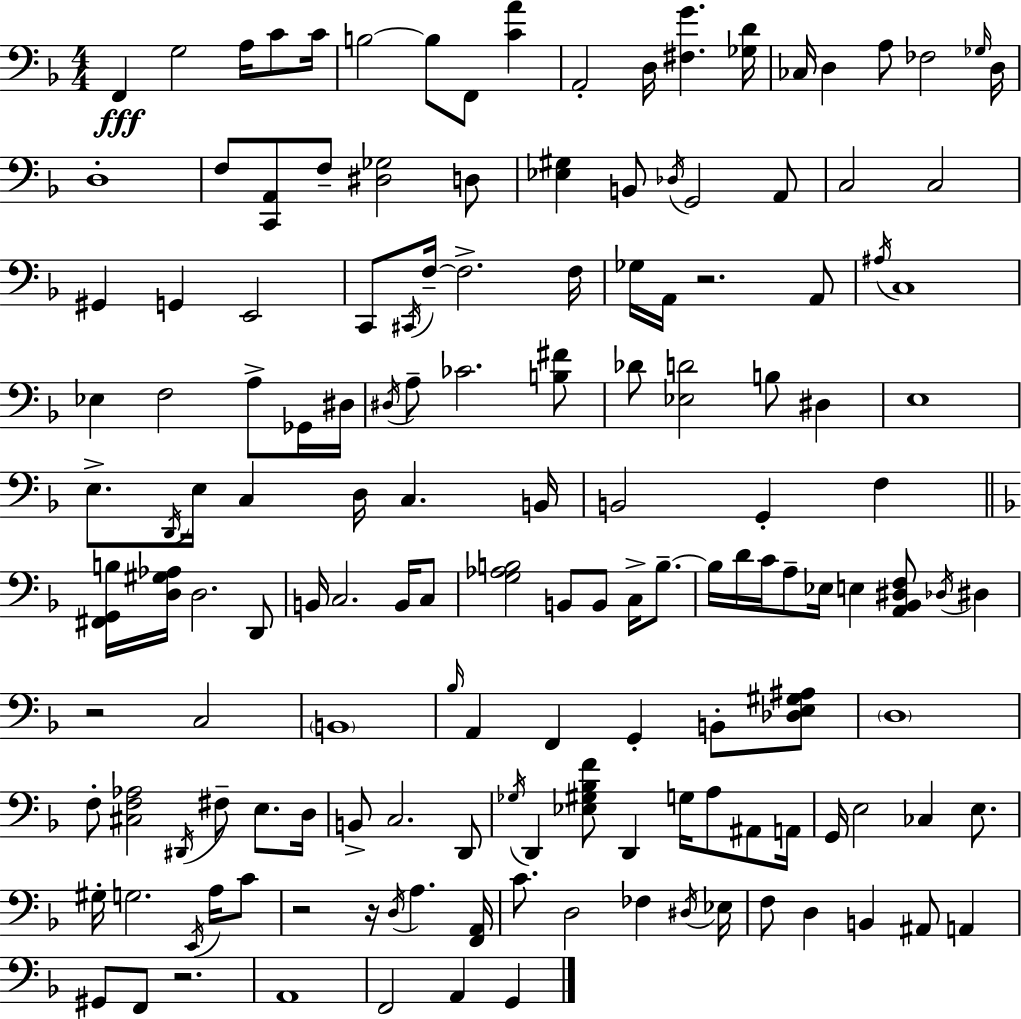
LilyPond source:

{
  \clef bass
  \numericTimeSignature
  \time 4/4
  \key d \minor
  f,4\fff g2 a16 c'8 c'16 | b2~ b8 f,8 <c' a'>4 | a,2-. d16 <fis g'>4. <ges d'>16 | ces16 d4 a8 fes2 \grace { ges16 } d16 | \break d1-. | f8 <c, a,>8 f8-- <dis ges>2 d8 | <ees gis>4 b,8 \acciaccatura { des16 } g,2 a,8 | c2 c2 | \break gis,4 g,4 e,2 | c,8 \acciaccatura { cis,16 } f16--~ f2.-> f16 | ges16 a,16 r2. a,8 | \acciaccatura { ais16 } c1 | \break ees4 f2 a8-> ges,16 dis16 | \acciaccatura { dis16 } a8-- ces'2. <b fis'>8 | des'8 <ees d'>2 b8 dis4 | e1 | \break e8.-> \acciaccatura { d,16 } e16 c4 d16 c4. b,16 | b,2 g,4-. f4 | \bar "||" \break \key f \major <fis, g, b>16 <d gis aes>16 d2. d,8 | b,16 c2. b,16 c8 | <g aes b>2 b,8 b,8 c16-> b8.--~ | b16 d'16 c'16 a8-- ees16 e4 <a, bes, dis f>8 \acciaccatura { des16 } dis4 | \break r2 c2 | \parenthesize b,1 | \grace { bes16 } a,4 f,4 g,4-. b,8-. <des e gis ais>8 | \parenthesize d1 | \break f8-. <cis f aes>2 \acciaccatura { dis,16 } fis8-- e8. d16 | b,8-> c2. d,8 | \acciaccatura { ges16 } d,4 <ees gis bes f'>8 d,4 g16 a8 ais,8 a,16 | g,16 e2 ces4 e8. | \break gis16-. g2. \acciaccatura { e,16 } a16 c'8 | r2 r16 \acciaccatura { d16 } a4. <f, a,>16 | c'8. d2 fes4 \acciaccatura { dis16 } ees16 | f8 d4 b,4 ais,8 a,4 | \break gis,8 f,8 r2. | a,1 | f,2 a,4 g,4 | \bar "|."
}